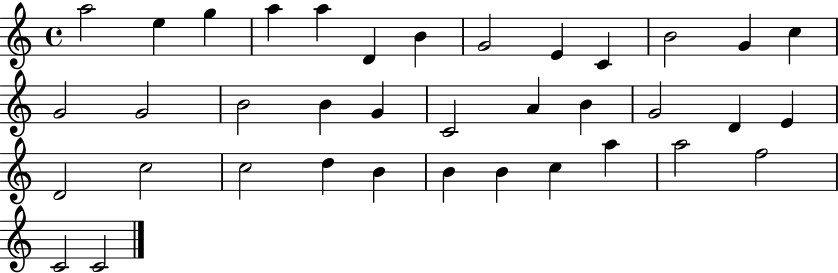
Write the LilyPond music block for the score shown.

{
  \clef treble
  \time 4/4
  \defaultTimeSignature
  \key c \major
  a''2 e''4 g''4 | a''4 a''4 d'4 b'4 | g'2 e'4 c'4 | b'2 g'4 c''4 | \break g'2 g'2 | b'2 b'4 g'4 | c'2 a'4 b'4 | g'2 d'4 e'4 | \break d'2 c''2 | c''2 d''4 b'4 | b'4 b'4 c''4 a''4 | a''2 f''2 | \break c'2 c'2 | \bar "|."
}